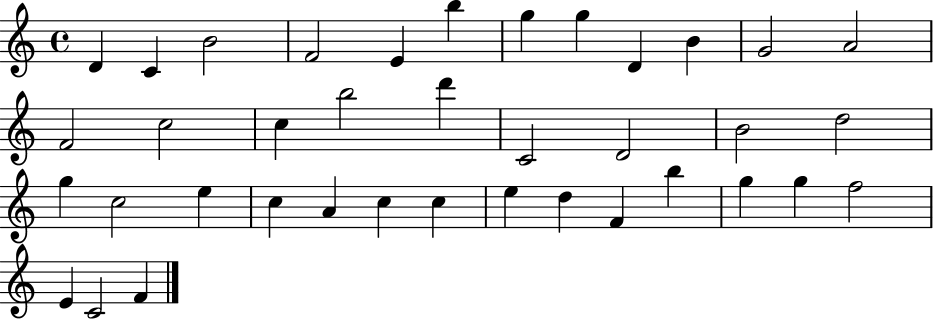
{
  \clef treble
  \time 4/4
  \defaultTimeSignature
  \key c \major
  d'4 c'4 b'2 | f'2 e'4 b''4 | g''4 g''4 d'4 b'4 | g'2 a'2 | \break f'2 c''2 | c''4 b''2 d'''4 | c'2 d'2 | b'2 d''2 | \break g''4 c''2 e''4 | c''4 a'4 c''4 c''4 | e''4 d''4 f'4 b''4 | g''4 g''4 f''2 | \break e'4 c'2 f'4 | \bar "|."
}